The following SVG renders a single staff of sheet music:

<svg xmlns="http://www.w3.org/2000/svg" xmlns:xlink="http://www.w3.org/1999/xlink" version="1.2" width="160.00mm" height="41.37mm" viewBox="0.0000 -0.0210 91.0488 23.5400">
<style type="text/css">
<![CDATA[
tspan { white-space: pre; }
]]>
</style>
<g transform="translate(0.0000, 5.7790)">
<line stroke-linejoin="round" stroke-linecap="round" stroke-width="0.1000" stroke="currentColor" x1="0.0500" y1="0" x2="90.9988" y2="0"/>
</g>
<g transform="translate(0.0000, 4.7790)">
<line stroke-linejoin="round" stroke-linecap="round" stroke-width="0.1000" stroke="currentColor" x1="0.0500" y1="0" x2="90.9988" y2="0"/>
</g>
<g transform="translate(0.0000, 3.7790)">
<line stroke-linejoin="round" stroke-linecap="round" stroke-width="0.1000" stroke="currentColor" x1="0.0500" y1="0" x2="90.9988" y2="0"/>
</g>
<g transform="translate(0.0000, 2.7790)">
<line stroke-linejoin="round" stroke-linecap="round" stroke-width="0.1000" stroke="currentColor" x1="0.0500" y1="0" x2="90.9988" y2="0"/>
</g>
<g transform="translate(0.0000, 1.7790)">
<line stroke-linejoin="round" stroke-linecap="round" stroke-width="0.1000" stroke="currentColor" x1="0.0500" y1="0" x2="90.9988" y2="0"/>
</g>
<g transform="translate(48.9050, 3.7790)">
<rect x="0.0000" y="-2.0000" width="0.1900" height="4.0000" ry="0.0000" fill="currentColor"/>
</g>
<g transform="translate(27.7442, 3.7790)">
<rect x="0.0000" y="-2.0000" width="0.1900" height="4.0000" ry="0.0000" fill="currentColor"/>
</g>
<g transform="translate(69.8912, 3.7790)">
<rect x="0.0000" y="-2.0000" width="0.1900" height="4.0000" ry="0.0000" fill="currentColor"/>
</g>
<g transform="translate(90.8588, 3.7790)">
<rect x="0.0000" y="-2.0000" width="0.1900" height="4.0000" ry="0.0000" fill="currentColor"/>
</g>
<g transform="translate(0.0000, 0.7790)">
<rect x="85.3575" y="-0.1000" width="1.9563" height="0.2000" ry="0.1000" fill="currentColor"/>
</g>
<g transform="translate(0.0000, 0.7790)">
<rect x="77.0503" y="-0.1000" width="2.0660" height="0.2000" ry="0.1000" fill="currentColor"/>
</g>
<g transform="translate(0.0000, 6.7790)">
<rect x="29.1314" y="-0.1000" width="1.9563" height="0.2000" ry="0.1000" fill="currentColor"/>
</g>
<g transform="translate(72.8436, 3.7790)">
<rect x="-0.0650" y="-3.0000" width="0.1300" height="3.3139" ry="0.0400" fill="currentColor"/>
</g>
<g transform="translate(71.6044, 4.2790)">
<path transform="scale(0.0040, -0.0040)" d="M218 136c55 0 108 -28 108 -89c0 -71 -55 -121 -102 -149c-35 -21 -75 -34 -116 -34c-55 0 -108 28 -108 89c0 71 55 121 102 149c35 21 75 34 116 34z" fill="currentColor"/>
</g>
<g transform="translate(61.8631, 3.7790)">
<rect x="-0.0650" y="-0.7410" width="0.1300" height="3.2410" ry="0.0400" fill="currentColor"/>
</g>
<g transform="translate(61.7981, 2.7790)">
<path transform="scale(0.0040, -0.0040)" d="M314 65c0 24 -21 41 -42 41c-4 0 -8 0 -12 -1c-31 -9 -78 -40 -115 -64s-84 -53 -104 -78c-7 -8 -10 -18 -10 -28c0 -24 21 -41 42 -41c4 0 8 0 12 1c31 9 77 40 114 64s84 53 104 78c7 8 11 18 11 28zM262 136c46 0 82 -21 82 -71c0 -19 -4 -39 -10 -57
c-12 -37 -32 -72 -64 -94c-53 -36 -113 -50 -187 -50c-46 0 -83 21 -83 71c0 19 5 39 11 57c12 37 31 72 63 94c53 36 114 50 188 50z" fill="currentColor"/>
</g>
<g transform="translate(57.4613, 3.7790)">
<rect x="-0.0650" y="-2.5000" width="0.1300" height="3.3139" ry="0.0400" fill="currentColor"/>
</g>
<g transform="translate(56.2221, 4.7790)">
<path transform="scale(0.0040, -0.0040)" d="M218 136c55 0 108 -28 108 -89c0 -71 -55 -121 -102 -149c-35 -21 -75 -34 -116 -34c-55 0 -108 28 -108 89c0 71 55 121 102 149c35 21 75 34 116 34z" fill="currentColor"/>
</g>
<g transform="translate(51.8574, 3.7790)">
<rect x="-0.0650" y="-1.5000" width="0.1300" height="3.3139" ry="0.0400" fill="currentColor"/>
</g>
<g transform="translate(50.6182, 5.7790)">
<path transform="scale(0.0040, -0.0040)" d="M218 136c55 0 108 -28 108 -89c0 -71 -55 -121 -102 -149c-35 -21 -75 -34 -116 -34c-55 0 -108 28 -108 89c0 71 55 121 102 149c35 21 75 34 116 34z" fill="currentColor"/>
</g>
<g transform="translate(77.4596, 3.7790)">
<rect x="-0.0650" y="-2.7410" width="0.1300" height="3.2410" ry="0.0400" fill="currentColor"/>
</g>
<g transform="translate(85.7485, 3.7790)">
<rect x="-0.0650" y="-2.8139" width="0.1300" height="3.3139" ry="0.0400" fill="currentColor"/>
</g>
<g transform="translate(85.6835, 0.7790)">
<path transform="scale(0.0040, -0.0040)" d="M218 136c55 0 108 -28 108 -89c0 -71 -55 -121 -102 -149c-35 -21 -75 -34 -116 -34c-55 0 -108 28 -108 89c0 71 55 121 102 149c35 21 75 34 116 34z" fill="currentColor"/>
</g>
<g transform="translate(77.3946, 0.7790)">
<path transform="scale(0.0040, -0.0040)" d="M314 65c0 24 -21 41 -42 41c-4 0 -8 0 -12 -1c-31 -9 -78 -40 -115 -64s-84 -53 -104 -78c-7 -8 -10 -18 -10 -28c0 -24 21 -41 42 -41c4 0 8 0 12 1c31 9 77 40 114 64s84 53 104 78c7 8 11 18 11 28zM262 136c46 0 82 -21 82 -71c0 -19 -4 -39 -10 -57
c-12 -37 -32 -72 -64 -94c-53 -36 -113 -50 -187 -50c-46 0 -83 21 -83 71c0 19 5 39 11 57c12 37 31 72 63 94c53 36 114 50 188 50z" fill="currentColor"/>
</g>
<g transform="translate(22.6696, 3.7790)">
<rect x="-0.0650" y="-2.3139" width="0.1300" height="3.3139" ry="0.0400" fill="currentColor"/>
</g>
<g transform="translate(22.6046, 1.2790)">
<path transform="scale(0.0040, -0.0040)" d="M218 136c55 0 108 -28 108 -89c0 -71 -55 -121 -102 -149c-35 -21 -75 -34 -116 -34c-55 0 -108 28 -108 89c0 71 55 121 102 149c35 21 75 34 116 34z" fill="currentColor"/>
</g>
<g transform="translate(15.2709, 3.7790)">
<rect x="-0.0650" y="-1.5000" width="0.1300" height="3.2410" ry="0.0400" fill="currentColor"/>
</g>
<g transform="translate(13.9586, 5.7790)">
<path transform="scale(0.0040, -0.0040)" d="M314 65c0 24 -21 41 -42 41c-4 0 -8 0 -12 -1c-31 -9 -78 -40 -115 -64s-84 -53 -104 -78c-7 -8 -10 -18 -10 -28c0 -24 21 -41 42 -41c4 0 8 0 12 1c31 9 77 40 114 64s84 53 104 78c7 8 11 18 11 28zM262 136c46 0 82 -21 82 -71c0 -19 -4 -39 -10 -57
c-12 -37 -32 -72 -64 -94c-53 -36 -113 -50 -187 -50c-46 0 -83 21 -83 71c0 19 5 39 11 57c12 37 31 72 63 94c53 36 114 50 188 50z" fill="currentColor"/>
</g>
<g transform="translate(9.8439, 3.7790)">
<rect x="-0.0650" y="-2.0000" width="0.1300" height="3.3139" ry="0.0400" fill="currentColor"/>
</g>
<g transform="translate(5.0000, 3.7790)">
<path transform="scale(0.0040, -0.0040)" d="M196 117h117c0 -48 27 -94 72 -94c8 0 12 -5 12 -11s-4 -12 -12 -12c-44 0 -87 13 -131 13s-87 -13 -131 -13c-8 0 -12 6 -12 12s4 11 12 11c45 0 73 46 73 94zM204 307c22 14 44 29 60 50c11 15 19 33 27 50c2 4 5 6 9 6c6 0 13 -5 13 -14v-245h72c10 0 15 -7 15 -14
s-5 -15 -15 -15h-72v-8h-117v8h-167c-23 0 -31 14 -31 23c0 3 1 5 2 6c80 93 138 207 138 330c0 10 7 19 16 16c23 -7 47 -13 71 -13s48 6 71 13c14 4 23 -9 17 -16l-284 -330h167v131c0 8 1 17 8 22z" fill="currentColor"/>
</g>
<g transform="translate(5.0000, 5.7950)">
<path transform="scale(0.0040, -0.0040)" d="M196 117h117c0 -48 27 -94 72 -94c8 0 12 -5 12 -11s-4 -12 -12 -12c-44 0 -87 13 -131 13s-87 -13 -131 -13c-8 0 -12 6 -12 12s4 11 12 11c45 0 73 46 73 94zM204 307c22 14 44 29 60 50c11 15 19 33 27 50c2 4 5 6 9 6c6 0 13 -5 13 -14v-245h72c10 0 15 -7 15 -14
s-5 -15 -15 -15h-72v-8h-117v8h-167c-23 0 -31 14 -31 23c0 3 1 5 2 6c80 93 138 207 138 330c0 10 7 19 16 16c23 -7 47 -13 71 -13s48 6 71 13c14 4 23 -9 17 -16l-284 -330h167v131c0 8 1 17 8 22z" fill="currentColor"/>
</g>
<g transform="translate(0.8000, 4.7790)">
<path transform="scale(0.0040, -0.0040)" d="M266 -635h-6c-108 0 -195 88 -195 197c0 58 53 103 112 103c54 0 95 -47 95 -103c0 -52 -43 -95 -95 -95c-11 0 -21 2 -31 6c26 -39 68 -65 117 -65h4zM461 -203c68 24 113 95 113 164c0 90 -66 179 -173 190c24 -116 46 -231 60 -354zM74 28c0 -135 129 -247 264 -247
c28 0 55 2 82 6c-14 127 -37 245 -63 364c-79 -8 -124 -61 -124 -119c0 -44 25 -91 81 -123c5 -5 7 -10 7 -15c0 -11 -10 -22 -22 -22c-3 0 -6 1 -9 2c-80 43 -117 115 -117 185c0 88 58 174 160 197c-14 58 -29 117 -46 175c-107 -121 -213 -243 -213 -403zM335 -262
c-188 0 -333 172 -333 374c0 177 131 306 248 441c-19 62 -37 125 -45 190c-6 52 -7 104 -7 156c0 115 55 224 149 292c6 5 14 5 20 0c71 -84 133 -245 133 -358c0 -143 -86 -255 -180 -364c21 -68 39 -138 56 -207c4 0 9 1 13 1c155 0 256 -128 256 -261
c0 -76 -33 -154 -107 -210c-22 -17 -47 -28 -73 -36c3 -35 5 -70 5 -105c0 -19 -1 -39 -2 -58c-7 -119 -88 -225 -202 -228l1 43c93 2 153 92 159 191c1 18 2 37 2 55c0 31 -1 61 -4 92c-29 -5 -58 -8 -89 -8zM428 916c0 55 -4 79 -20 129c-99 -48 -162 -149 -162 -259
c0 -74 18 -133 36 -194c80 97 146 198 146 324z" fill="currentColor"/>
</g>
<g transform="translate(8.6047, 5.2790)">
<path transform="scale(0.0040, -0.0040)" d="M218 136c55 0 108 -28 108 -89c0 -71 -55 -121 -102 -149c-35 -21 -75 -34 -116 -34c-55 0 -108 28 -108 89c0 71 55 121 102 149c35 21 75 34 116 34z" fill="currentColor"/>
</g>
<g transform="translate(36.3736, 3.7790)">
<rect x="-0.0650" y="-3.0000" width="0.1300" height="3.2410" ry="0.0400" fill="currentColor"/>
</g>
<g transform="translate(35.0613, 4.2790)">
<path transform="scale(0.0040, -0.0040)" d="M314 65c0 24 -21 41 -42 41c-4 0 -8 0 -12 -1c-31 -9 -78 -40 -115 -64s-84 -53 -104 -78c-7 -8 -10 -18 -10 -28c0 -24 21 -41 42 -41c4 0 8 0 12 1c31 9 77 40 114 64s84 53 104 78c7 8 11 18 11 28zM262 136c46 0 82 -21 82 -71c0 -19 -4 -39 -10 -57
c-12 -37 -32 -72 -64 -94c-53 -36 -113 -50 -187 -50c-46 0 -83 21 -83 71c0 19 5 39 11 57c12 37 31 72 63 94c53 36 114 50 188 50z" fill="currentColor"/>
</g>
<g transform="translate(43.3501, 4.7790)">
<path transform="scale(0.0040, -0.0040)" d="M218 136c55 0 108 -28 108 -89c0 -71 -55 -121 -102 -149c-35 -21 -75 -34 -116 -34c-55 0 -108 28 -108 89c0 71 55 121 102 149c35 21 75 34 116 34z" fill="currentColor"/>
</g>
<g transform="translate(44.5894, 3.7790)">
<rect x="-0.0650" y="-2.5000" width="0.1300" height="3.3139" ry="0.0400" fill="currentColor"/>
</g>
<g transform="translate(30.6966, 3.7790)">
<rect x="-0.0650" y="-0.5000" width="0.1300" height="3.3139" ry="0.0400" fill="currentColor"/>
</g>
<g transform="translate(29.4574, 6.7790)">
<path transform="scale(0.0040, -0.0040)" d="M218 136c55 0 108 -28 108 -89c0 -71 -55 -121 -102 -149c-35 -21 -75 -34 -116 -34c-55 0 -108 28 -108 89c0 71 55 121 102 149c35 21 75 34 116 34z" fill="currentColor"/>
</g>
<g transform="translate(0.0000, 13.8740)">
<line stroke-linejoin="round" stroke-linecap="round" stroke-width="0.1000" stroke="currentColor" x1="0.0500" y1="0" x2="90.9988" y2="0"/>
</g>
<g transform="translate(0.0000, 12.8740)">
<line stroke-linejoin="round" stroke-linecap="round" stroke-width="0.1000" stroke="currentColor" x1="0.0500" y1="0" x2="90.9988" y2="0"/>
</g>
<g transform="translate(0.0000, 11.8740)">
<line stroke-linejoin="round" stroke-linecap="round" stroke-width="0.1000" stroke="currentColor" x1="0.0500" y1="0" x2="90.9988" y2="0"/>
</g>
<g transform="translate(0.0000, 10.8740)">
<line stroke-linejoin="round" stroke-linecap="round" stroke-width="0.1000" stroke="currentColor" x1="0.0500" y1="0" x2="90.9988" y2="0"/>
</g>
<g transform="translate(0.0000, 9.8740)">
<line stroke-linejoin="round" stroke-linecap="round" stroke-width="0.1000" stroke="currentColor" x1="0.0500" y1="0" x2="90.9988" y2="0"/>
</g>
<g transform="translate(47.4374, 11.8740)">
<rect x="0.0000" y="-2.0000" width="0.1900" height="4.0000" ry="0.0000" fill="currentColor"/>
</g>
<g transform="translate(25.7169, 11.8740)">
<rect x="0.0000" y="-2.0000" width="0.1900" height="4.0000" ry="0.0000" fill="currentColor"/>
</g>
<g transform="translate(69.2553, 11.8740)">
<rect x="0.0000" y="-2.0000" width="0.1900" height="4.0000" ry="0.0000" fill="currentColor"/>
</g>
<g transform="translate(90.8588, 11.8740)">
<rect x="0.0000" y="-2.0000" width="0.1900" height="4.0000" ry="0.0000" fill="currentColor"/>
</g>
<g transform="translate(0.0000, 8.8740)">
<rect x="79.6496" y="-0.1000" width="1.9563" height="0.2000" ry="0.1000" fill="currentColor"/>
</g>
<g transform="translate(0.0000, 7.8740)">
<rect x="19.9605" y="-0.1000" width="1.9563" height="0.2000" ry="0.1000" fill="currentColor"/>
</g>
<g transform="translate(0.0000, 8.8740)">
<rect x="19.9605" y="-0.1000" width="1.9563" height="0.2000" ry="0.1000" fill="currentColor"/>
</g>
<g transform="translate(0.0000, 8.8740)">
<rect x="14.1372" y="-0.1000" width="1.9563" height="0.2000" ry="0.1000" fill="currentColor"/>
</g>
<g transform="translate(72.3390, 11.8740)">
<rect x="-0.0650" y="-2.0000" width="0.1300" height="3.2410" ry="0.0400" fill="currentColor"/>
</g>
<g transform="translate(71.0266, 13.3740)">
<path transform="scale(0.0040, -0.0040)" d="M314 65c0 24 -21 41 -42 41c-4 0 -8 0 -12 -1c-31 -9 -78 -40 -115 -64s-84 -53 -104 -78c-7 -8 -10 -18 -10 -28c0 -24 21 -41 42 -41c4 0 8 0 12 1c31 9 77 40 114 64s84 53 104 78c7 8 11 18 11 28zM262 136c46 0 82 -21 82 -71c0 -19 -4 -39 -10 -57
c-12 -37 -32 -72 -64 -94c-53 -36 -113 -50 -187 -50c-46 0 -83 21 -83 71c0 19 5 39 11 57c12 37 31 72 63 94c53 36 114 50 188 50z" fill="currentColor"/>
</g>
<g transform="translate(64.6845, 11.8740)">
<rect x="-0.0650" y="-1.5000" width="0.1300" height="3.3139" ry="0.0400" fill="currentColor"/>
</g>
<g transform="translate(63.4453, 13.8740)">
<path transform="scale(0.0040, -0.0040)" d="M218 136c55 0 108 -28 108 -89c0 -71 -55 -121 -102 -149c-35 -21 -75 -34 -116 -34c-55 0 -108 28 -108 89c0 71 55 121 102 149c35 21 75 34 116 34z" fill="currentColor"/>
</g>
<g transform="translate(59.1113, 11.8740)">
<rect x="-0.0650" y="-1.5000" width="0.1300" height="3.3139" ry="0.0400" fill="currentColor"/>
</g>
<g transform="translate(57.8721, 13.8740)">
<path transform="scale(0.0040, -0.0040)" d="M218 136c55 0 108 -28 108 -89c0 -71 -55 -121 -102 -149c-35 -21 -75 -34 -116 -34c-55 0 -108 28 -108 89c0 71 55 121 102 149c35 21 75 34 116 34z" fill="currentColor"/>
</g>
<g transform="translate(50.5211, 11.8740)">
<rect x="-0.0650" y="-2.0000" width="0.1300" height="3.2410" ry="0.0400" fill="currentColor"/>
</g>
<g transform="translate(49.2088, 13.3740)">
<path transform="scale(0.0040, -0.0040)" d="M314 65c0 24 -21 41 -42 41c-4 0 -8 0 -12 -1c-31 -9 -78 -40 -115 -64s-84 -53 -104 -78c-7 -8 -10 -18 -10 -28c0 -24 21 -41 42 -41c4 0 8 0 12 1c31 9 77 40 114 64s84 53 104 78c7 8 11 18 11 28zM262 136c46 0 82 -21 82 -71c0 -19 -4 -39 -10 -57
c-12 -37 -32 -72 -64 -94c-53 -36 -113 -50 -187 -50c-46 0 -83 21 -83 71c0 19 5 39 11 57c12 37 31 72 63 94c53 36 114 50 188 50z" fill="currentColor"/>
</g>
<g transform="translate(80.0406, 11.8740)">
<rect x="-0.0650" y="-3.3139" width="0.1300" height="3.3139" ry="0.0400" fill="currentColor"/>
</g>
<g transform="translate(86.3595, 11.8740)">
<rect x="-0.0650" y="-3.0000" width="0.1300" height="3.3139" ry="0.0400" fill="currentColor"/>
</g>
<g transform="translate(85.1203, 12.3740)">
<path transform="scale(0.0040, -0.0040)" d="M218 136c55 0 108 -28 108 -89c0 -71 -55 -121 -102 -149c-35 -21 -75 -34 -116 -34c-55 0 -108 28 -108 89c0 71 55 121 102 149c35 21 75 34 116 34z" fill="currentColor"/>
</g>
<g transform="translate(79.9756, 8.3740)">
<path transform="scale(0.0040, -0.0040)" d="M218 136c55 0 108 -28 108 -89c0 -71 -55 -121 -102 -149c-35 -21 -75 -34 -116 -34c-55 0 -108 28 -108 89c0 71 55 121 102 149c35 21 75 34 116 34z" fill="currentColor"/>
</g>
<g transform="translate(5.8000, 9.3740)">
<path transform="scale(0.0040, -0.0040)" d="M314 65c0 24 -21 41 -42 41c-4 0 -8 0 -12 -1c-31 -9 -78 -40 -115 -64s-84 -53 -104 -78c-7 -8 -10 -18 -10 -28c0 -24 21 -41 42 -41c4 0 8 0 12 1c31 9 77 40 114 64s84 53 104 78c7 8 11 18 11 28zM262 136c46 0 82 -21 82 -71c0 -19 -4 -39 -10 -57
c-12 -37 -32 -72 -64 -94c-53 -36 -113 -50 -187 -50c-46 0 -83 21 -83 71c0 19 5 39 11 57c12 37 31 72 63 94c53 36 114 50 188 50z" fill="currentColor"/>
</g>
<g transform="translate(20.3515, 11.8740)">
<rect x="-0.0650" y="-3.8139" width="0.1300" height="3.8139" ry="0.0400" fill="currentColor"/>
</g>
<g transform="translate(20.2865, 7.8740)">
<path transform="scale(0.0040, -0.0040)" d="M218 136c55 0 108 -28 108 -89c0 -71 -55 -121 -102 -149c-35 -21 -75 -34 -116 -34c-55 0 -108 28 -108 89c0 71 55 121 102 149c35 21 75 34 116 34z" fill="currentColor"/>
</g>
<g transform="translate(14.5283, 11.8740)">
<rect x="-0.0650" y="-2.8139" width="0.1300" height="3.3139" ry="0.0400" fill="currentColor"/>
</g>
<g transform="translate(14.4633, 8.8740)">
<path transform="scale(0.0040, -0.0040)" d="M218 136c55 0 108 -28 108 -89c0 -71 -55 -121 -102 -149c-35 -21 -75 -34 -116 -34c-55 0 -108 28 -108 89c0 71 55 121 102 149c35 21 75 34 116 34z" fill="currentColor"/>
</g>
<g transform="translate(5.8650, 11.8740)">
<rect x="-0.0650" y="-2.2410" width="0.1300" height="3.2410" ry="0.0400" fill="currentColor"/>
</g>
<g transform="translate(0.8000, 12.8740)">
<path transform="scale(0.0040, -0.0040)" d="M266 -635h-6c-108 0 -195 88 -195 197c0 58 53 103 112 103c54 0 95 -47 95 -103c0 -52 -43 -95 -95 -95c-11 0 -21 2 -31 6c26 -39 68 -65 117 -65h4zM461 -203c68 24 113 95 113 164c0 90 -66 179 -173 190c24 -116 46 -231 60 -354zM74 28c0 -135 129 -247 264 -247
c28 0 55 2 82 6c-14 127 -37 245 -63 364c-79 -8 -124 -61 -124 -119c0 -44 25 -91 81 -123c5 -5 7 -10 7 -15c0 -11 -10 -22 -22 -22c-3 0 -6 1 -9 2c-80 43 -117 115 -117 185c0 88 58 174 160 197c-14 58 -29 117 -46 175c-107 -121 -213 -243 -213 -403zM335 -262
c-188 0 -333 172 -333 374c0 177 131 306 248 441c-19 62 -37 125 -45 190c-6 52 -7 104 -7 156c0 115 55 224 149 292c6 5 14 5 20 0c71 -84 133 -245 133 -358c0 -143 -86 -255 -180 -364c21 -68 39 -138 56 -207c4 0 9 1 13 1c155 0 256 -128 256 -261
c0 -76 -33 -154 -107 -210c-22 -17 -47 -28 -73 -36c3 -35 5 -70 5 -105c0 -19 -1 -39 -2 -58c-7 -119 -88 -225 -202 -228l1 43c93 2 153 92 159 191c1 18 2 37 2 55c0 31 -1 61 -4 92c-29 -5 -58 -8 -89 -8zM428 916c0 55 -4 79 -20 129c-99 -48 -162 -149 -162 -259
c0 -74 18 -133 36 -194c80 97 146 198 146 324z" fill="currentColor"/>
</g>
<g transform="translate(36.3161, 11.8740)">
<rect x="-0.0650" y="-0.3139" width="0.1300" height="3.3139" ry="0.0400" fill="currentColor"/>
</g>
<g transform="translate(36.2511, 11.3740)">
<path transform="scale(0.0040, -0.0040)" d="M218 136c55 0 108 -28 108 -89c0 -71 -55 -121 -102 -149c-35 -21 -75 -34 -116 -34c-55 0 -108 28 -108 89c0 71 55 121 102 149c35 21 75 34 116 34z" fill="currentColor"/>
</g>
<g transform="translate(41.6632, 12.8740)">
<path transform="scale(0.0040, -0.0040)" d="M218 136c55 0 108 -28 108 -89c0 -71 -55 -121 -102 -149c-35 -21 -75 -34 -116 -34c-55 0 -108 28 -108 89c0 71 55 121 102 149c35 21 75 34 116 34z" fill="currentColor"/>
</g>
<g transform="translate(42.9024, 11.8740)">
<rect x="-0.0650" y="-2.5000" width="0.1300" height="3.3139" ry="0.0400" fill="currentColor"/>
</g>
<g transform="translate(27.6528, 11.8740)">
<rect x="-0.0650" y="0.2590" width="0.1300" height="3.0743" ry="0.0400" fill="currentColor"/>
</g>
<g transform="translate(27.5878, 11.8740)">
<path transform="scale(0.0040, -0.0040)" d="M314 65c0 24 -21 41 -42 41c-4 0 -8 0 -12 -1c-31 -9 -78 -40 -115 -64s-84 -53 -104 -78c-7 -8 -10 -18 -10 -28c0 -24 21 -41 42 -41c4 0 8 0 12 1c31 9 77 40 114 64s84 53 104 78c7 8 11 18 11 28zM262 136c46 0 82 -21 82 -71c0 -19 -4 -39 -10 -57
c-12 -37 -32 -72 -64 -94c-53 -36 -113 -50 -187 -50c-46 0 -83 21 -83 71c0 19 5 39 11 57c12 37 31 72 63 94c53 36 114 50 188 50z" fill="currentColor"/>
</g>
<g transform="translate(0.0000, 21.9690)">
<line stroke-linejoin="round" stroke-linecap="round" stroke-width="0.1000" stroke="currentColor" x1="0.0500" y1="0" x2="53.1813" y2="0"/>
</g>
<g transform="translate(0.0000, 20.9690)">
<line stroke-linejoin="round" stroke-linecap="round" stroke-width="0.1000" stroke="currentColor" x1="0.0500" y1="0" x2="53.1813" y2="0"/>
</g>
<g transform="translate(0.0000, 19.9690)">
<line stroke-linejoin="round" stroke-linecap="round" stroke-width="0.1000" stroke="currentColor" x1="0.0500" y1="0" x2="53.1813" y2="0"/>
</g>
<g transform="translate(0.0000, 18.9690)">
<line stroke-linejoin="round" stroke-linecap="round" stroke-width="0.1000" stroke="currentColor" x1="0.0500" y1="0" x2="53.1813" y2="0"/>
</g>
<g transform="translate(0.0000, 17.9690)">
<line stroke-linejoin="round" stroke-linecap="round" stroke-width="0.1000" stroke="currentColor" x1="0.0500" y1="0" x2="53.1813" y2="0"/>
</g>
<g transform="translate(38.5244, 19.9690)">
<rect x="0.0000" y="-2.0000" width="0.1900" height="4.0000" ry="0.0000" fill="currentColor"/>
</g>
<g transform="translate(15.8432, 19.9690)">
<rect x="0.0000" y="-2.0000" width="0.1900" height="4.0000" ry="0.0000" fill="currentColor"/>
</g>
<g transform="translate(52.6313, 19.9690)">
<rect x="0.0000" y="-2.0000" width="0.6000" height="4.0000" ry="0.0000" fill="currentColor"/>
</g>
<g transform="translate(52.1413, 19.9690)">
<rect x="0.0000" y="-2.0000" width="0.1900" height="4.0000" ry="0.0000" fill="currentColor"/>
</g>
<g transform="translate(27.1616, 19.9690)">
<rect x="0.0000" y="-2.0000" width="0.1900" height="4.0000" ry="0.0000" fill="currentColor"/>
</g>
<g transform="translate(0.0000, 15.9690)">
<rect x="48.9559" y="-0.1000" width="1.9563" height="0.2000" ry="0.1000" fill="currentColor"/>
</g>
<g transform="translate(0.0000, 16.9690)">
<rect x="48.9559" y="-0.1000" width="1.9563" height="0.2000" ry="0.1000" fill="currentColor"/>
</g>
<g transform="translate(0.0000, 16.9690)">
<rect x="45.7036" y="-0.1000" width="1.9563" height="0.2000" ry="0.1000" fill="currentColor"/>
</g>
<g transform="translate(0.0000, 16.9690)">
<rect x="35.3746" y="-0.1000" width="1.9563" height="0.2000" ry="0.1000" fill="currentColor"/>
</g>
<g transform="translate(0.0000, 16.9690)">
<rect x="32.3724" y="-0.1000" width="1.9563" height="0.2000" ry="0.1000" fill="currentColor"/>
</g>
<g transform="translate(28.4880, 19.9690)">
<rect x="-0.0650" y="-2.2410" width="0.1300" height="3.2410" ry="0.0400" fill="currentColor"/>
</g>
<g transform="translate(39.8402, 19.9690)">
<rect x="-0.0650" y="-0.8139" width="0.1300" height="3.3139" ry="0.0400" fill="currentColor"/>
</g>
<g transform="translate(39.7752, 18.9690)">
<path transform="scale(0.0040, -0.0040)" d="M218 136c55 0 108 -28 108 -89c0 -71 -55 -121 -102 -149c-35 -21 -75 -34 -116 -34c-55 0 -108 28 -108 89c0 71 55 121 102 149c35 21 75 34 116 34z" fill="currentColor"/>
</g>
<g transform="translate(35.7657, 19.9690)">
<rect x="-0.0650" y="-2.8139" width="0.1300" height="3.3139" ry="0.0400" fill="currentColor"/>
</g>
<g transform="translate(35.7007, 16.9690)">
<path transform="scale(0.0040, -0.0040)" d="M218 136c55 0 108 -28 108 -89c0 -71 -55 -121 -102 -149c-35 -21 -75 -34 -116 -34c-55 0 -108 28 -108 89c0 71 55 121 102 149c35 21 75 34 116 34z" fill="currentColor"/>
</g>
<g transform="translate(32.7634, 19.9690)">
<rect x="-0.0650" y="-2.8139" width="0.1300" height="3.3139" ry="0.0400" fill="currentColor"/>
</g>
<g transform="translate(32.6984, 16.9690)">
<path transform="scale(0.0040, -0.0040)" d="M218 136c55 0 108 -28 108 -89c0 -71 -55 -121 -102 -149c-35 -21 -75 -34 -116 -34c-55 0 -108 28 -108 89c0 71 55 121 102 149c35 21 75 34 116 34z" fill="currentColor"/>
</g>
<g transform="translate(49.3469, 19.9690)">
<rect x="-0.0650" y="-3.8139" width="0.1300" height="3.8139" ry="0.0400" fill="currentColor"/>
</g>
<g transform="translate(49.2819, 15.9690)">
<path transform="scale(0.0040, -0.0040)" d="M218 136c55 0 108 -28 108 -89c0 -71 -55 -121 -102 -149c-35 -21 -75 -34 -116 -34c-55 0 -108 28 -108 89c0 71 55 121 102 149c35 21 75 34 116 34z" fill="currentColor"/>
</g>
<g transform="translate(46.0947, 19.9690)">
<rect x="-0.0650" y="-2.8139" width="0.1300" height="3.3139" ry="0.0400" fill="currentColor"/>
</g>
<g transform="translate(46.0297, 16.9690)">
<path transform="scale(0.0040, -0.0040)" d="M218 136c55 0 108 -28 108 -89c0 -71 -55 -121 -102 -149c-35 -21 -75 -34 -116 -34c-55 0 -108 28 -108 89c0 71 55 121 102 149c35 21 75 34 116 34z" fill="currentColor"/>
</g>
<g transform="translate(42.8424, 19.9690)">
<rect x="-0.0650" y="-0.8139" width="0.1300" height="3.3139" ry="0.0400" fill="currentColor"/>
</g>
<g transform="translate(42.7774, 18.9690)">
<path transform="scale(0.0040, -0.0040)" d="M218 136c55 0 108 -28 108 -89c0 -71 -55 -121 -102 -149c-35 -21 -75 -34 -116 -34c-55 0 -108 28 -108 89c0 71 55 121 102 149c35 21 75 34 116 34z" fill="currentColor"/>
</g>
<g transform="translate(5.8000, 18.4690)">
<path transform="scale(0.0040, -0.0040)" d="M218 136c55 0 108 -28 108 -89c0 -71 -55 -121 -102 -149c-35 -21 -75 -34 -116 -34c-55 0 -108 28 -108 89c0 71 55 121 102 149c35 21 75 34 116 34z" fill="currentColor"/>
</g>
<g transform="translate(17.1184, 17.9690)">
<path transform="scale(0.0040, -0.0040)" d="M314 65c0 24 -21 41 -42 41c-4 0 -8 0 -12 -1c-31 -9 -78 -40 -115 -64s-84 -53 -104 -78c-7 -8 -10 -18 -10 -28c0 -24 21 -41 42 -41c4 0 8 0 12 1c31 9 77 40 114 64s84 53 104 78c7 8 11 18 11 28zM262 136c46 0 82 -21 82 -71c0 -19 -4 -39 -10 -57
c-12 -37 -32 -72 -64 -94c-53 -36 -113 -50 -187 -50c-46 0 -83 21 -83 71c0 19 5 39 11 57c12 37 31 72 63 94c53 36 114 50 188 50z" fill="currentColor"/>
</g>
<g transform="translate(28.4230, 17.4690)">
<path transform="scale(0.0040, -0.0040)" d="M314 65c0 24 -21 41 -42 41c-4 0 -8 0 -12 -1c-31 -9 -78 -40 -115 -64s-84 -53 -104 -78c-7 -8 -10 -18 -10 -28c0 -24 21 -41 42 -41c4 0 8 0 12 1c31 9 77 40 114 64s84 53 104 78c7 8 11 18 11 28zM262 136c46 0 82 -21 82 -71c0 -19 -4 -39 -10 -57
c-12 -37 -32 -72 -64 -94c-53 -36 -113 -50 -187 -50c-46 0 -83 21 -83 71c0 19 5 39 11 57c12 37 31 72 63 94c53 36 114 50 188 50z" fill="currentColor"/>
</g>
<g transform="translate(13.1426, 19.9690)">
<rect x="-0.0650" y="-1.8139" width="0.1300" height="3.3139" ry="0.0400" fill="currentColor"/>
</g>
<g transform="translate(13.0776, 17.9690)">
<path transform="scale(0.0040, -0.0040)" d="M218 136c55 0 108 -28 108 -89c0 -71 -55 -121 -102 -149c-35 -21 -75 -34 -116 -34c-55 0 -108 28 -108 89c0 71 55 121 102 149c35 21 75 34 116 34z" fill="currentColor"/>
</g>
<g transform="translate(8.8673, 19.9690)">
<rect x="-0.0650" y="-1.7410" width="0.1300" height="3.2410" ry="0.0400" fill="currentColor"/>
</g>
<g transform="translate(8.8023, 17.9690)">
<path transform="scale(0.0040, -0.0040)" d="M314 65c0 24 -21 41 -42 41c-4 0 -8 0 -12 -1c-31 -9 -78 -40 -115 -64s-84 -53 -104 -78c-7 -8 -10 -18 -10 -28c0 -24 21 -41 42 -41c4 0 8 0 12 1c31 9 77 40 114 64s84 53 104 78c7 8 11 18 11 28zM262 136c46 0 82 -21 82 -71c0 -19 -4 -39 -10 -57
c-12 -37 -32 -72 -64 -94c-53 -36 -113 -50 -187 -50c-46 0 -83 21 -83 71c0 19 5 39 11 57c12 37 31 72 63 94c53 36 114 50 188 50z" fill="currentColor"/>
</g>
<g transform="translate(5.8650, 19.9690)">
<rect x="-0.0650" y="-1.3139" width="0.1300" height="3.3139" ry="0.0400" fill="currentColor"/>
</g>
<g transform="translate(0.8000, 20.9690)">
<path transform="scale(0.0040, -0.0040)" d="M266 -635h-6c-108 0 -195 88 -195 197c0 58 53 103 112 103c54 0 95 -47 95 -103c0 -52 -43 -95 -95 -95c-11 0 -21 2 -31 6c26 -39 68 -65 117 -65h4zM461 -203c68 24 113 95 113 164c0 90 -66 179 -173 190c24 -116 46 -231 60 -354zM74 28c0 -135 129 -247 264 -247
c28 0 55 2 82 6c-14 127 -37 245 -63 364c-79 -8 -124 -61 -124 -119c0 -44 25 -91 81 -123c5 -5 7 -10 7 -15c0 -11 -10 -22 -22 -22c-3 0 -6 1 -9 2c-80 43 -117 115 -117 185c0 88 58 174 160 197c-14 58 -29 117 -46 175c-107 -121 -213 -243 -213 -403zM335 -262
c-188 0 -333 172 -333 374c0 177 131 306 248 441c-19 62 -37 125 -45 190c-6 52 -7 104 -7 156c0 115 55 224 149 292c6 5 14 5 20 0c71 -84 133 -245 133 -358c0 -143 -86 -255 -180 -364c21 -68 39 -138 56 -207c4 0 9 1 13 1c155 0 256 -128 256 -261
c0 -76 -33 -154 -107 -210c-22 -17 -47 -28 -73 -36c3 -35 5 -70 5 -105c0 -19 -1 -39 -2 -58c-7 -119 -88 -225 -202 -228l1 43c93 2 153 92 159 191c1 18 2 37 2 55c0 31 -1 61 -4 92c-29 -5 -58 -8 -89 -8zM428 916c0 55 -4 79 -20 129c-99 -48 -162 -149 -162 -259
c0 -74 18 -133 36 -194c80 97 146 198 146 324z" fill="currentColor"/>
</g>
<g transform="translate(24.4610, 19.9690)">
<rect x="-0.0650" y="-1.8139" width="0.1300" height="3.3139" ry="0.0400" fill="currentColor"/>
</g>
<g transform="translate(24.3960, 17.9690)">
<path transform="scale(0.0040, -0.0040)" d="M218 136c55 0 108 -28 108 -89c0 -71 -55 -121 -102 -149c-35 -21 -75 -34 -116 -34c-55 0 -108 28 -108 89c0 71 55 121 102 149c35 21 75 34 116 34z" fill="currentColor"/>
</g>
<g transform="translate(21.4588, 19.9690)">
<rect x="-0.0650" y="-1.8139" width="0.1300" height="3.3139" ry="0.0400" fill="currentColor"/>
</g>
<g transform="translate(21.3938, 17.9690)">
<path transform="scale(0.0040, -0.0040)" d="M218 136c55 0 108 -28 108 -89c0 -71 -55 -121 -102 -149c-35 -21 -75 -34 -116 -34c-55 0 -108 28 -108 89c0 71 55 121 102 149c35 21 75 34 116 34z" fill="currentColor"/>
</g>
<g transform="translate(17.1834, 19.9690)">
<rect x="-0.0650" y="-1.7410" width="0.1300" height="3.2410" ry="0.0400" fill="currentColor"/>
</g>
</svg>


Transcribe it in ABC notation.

X:1
T:
M:4/4
L:1/8
K:C
F2 E4 g2 | C2 A4 G2 | E2 G2 d4 | A2 a4 a2 |
g4 a2 c'2 | B4 c2 G2 | F4 E2 E2 | F4 b2 A2 |
e2 f4 f2 | f4 f2 f2 | g4 a2 a2 | d2 d2 a2 c'2 |]